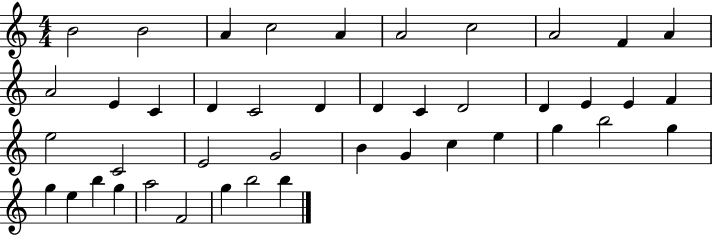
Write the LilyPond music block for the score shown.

{
  \clef treble
  \numericTimeSignature
  \time 4/4
  \key c \major
  b'2 b'2 | a'4 c''2 a'4 | a'2 c''2 | a'2 f'4 a'4 | \break a'2 e'4 c'4 | d'4 c'2 d'4 | d'4 c'4 d'2 | d'4 e'4 e'4 f'4 | \break e''2 c'2 | e'2 g'2 | b'4 g'4 c''4 e''4 | g''4 b''2 g''4 | \break g''4 e''4 b''4 g''4 | a''2 f'2 | g''4 b''2 b''4 | \bar "|."
}